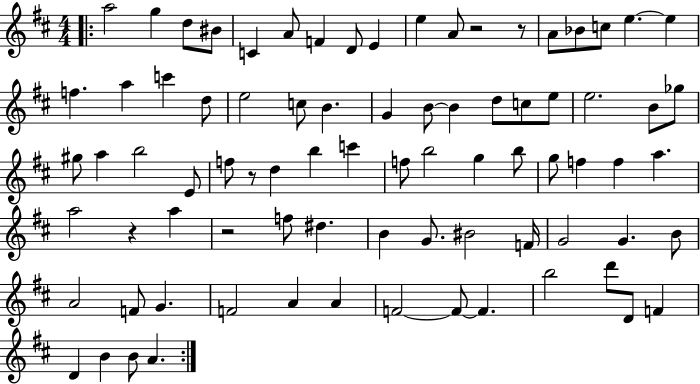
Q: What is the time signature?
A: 4/4